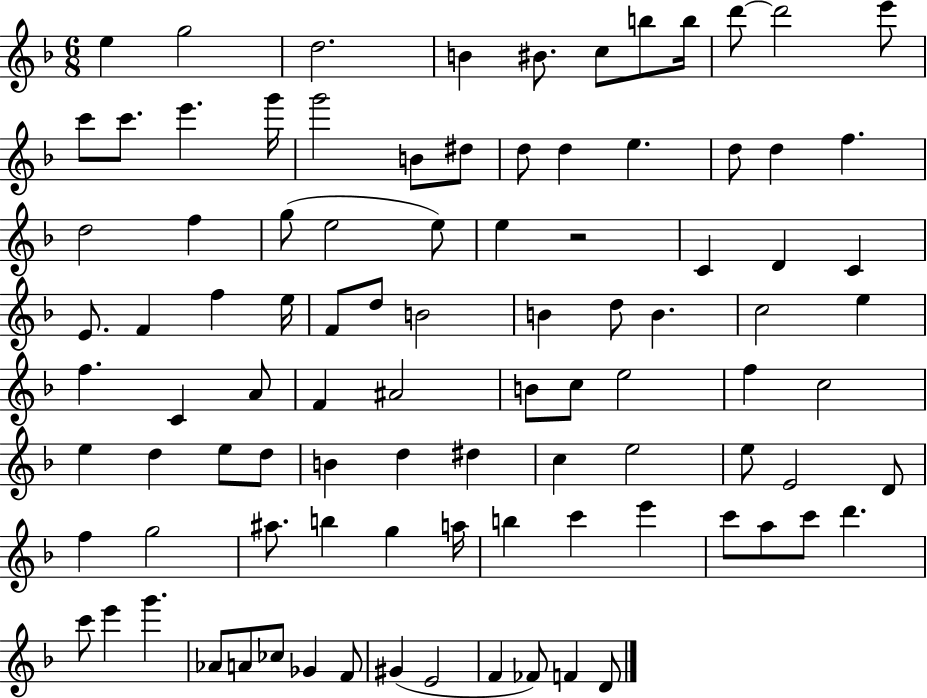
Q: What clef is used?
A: treble